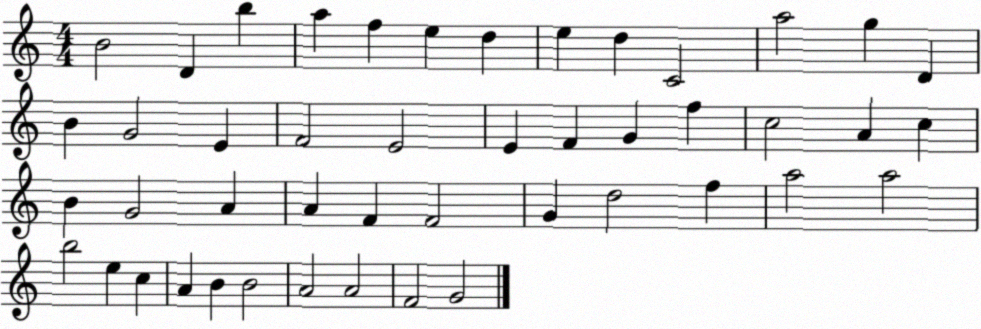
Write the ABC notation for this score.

X:1
T:
M:4/4
L:1/8
K:C
B4 D2 b2 | a2 f2 e2 d2 | e2 d2 C4 | a4 g2 D2 |
B2 G4 E2 | F4 E4 | E2 F2 G2 f2 | c4 A2 c2 |
B2 G4 A2 | A2 F2 F4 | G2 d4 f2 | a4 a4 |
b4 e2 c2 | A2 B2 B4 | A4 A4 | F4 G4 |]